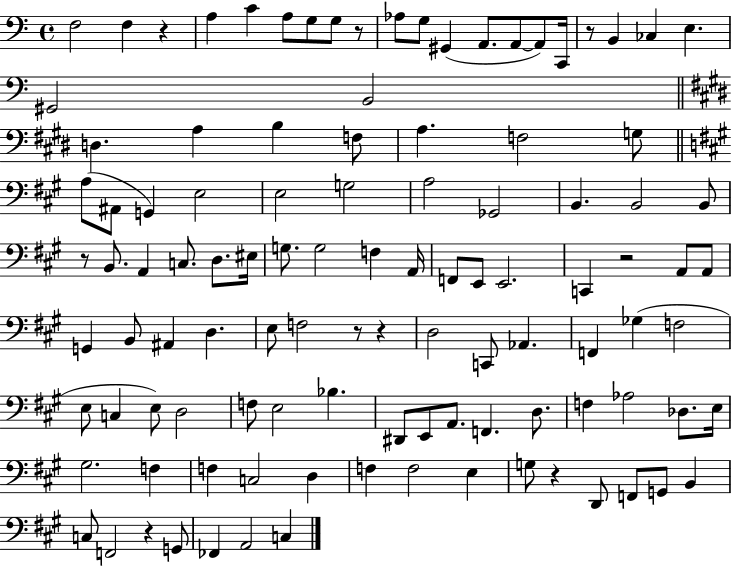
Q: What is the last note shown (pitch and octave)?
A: C3